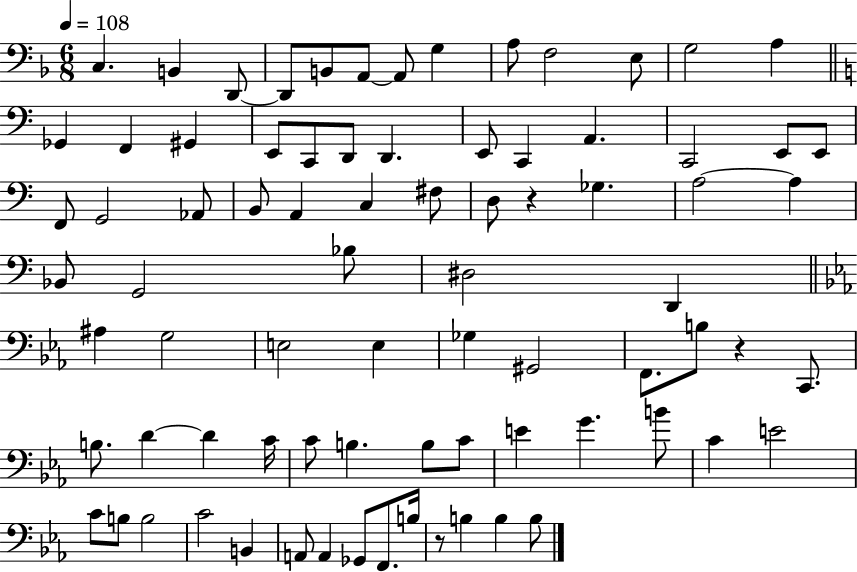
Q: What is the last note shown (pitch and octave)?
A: B3